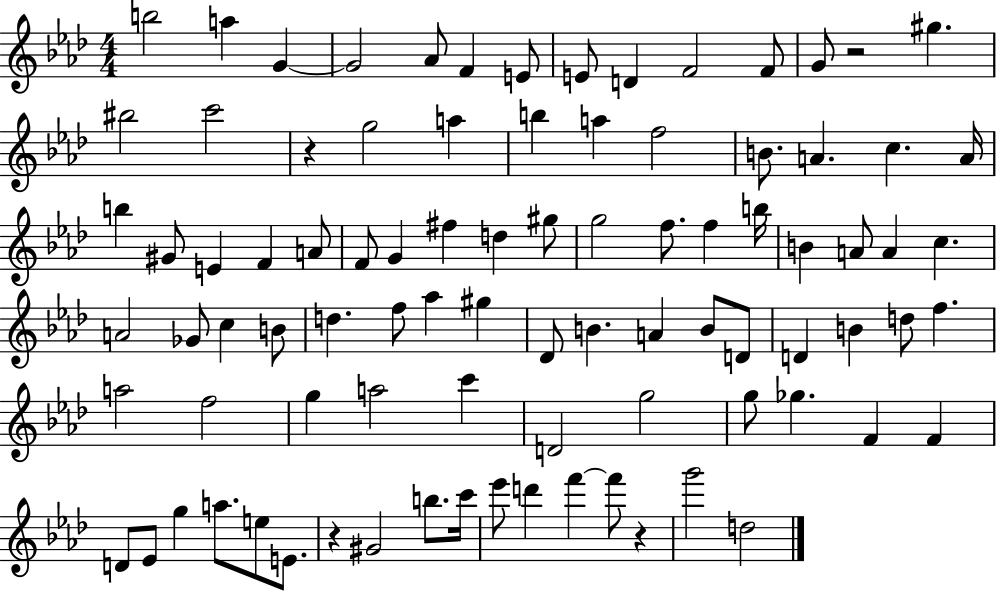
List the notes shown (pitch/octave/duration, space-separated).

B5/h A5/q G4/q G4/h Ab4/e F4/q E4/e E4/e D4/q F4/h F4/e G4/e R/h G#5/q. B#5/h C6/h R/q G5/h A5/q B5/q A5/q F5/h B4/e. A4/q. C5/q. A4/s B5/q G#4/e E4/q F4/q A4/e F4/e G4/q F#5/q D5/q G#5/e G5/h F5/e. F5/q B5/s B4/q A4/e A4/q C5/q. A4/h Gb4/e C5/q B4/e D5/q. F5/e Ab5/q G#5/q Db4/e B4/q. A4/q B4/e D4/e D4/q B4/q D5/e F5/q. A5/h F5/h G5/q A5/h C6/q D4/h G5/h G5/e Gb5/q. F4/q F4/q D4/e Eb4/e G5/q A5/e. E5/e E4/e. R/q G#4/h B5/e. C6/s Eb6/e D6/q F6/q F6/e R/q G6/h D5/h